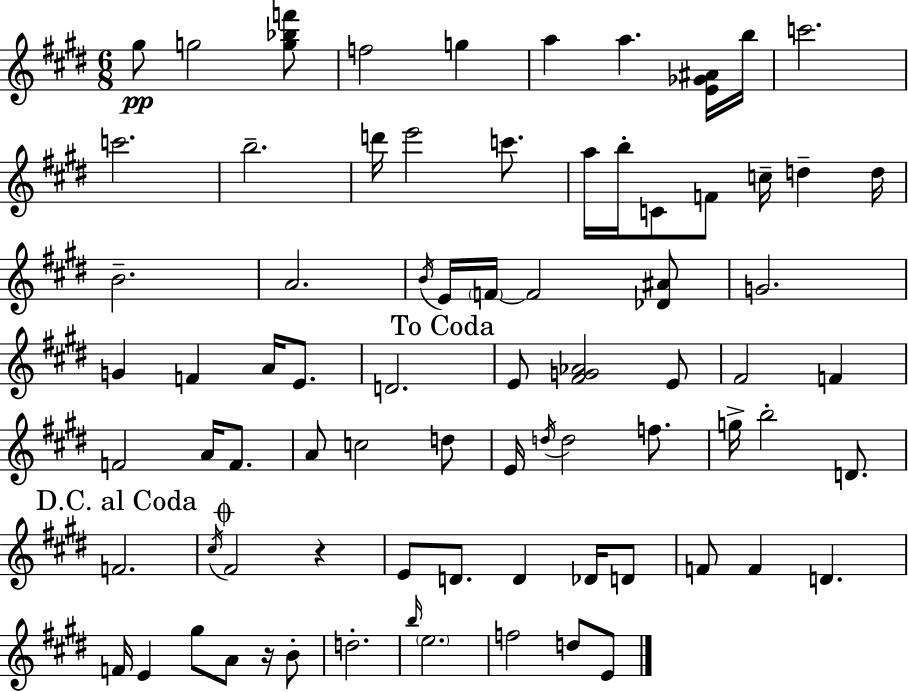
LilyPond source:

{
  \clef treble
  \numericTimeSignature
  \time 6/8
  \key e \major
  gis''8\pp g''2 <g'' bes'' f'''>8 | f''2 g''4 | a''4 a''4. <e' ges' ais'>16 b''16 | c'''2. | \break c'''2. | b''2.-- | d'''16 e'''2 c'''8. | a''16 b''16-. c'8 f'8 c''16-- d''4-- d''16 | \break b'2.-- | a'2. | \acciaccatura { b'16 } e'16 \parenthesize f'16~ f'2 <des' ais'>8 | g'2. | \break g'4 f'4 a'16 e'8. | d'2. | \once \override Score.RehearsalMark.break-visibility = #begin-of-line-invisible \once \override Score.RehearsalMark.self-alignment-X = #RIGHT \mark "To Coda" e'8 <fis' g' aes'>2 e'8 | fis'2 f'4 | \break f'2 a'16 f'8. | a'8 c''2 d''8 | e'16 \acciaccatura { d''16 } d''2 f''8. | g''16-> b''2-. d'8. | \break f'2. | \once \override Score.RehearsalMark.break-visibility = #begin-of-line-invisible \once \override Score.RehearsalMark.self-alignment-X = #RIGHT \mark "D.C. al Coda" \acciaccatura { cis''16 } <>^\markup { \musicglyph "scripts.coda" } fis'2 r4 | e'8 d'8. d'4 des'16 d'8 | f'8 f'4 d'4. | \break f'16 e'4 gis''8 a'8 r16 b'8-. | d''2.-. | \grace { b''16 } \parenthesize e''2. | f''2 d''8 e'8 | \break \bar "|."
}